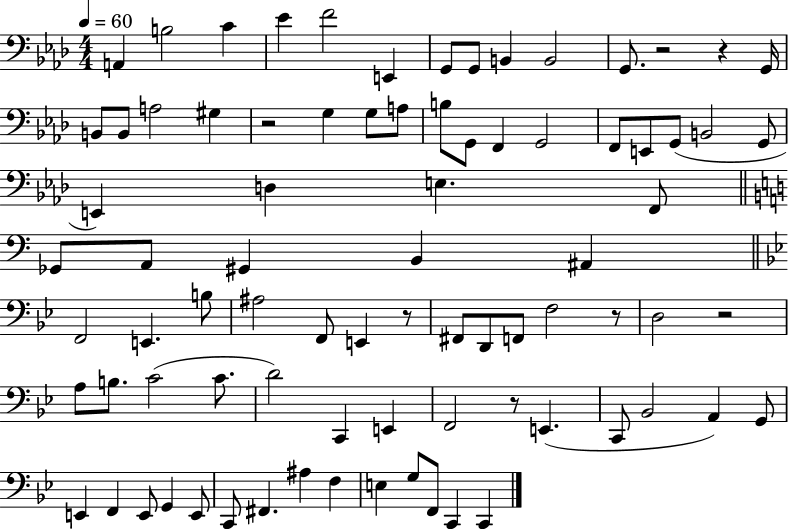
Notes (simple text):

A2/q B3/h C4/q Eb4/q F4/h E2/q G2/e G2/e B2/q B2/h G2/e. R/h R/q G2/s B2/e B2/e A3/h G#3/q R/h G3/q G3/e A3/e B3/e G2/e F2/q G2/h F2/e E2/e G2/e B2/h G2/e E2/q D3/q E3/q. F2/e Gb2/e A2/e G#2/q B2/q A#2/q F2/h E2/q. B3/e A#3/h F2/e E2/q R/e F#2/e D2/e F2/e F3/h R/e D3/h R/h A3/e B3/e. C4/h C4/e. D4/h C2/q E2/q F2/h R/e E2/q. C2/e Bb2/h A2/q G2/e E2/q F2/q E2/e G2/q E2/e C2/e F#2/q. A#3/q F3/q E3/q G3/e F2/e C2/q C2/q